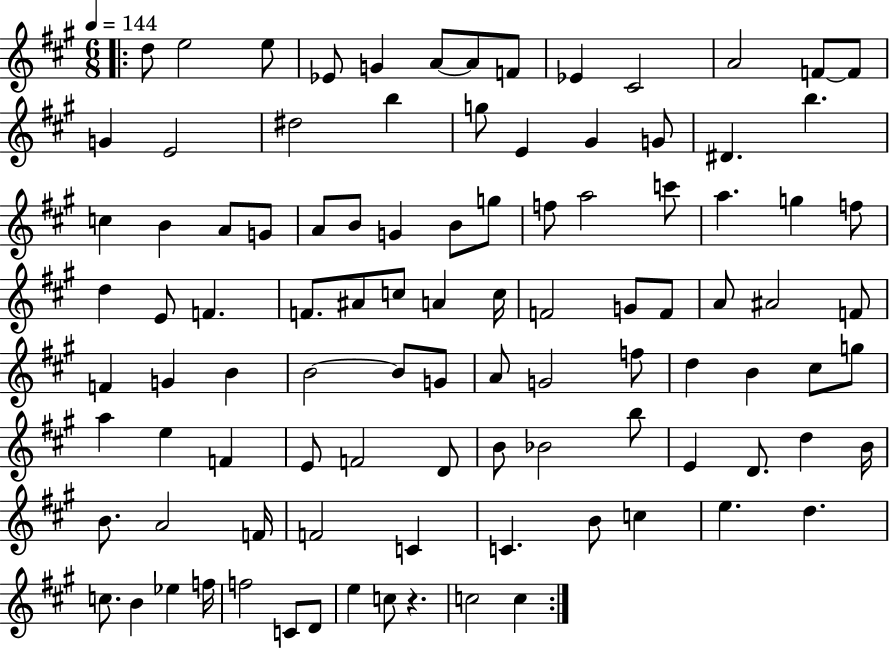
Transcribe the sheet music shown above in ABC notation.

X:1
T:
M:6/8
L:1/8
Q:1/4=144
K:A
|: d e4 e | _E =G2 A- A =F | _E2 C4 | A4 =F- =F |
=G2 E4 | ^d4 b2 | =g E2 ^G2 =G | ^D3 b3 |
=c2 B2 A =G | A B =G2 B =g | =f a4 =c' | a3 =g2 =f |
d2 E =F3 | =F3/2 ^A =c =A2 =c/2 | =F4 =G =F | A ^A4 =F |
=F2 =G2 B2 | B4- B =G | A =G4 =f | d2 B2 c =g |
a2 e2 =F2 | E =F4 D | B _B4 =b | E2 D3/2 d2 B/2 |
B3/2 A4 =F/2 | =F4 =C2 | =C3 B =c2 | e3 d3 |
=c3/2 B2 _e2 =f/2 | =f4 =C D | e2 =c z3 | =c4 =c2 :|